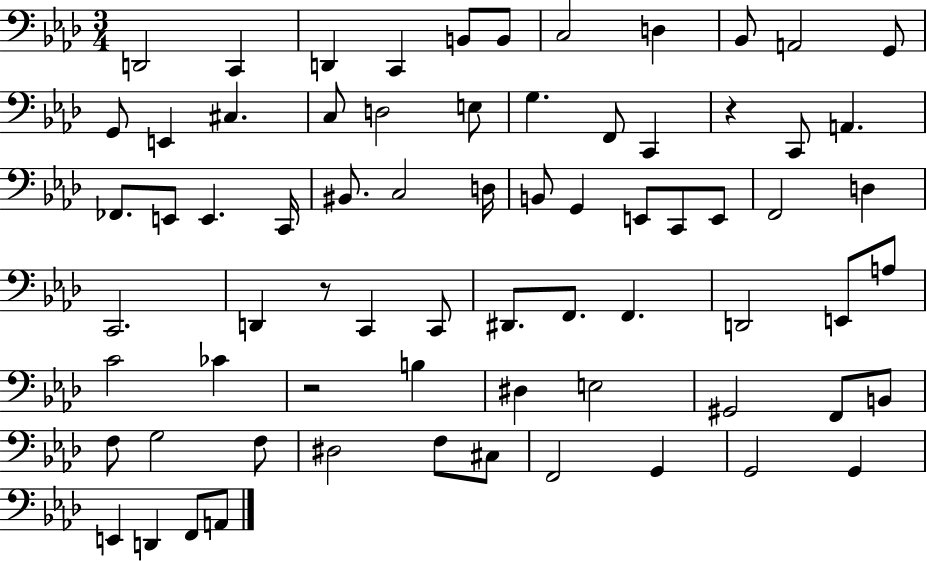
X:1
T:
M:3/4
L:1/8
K:Ab clef=bass
=D,,4 C,,2 | =D,,2 C,,2 =B,, =B,, | C,4 =D,2 | B,, =A,,4 G,, |
G,, =E,,2 ^C,3 | C, =D,4 =E, | G,3 F,, C,,2 | z2 C,, =A,,3 |
_F,,3/2 =E,, =E,,3 C,,/2 | ^B,,3/2 C,4 =D,/2 | =B,, G,,2 =E,, C,, =E,, | F,,4 =D,2 |
C,,6 | =D,,2 z C,,2 C,, | ^D,,3/2 F,,3/2 F,,3 | =D,,4 =E,, =A, |
C4 _C2 | z4 =B,2 | ^D,2 =E,4 | ^G,,4 F,, =B,, |
F, G,4 F, | ^D,4 F, ^C, | F,,4 G,,2 | G,,4 G,,2 |
=E,,2 =D,,2 F,, =A,, |]